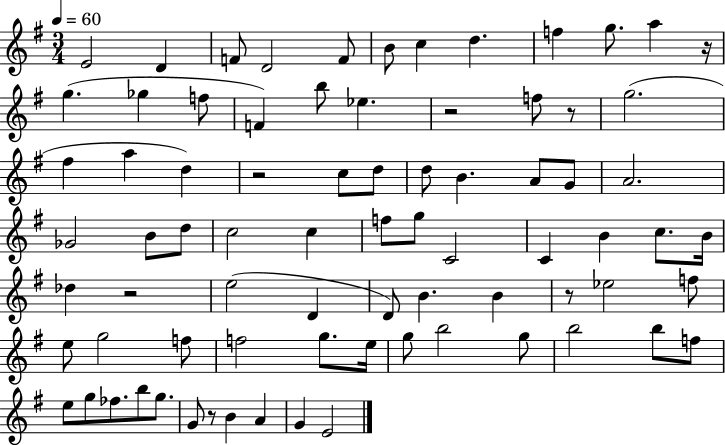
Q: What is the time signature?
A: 3/4